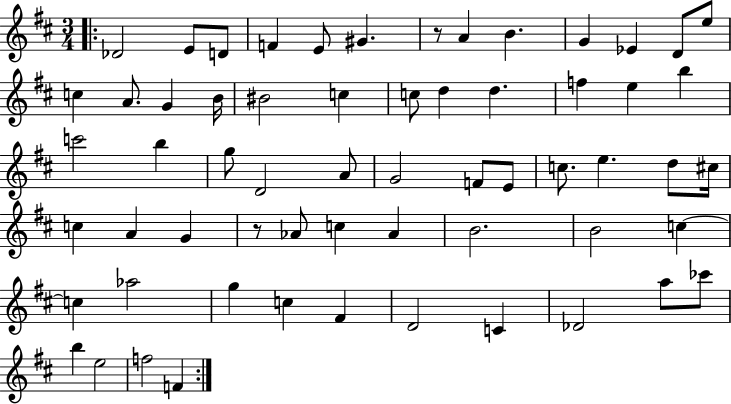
X:1
T:
M:3/4
L:1/8
K:D
|: _D4 E =D | =F2 E ^G3 | z A2 B3 | G2 _E2 D =e |
=c2 A3/2 G2 B/2 | ^B4 =c2 | =c d2 d3 | =f2 e2 b2 |
=c'4 b2 | g D4 A | G4 =F E | =c3/2 e3 d ^c/2 |
=c2 A2 G2 | z _A =c2 _A2 | B6 | B4 =c2- |
=c2 _a4 | g2 =c2 F2 | D4 =C2 | _D4 a _c' |
b2 e4 | =f4 =F2 :|